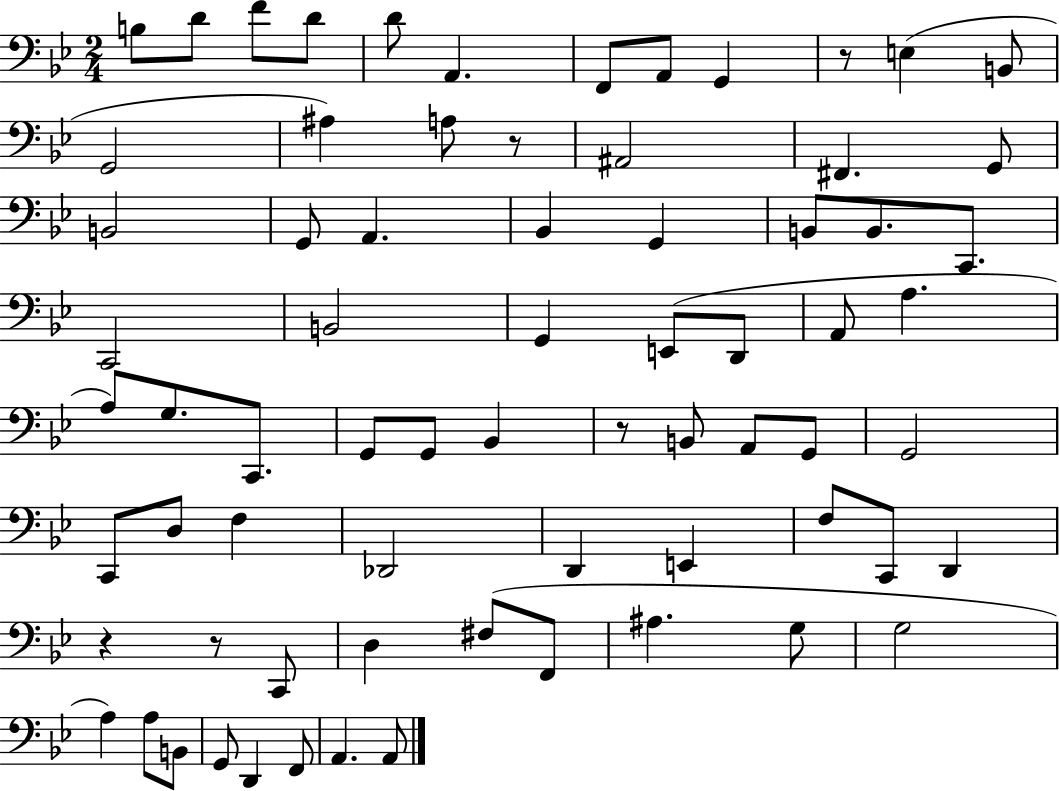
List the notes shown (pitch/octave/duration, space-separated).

B3/e D4/e F4/e D4/e D4/e A2/q. F2/e A2/e G2/q R/e E3/q B2/e G2/h A#3/q A3/e R/e A#2/h F#2/q. G2/e B2/h G2/e A2/q. Bb2/q G2/q B2/e B2/e. C2/e. C2/h B2/h G2/q E2/e D2/e A2/e A3/q. A3/e G3/e. C2/e. G2/e G2/e Bb2/q R/e B2/e A2/e G2/e G2/h C2/e D3/e F3/q Db2/h D2/q E2/q F3/e C2/e D2/q R/q R/e C2/e D3/q F#3/e F2/e A#3/q. G3/e G3/h A3/q A3/e B2/e G2/e D2/q F2/e A2/q. A2/e